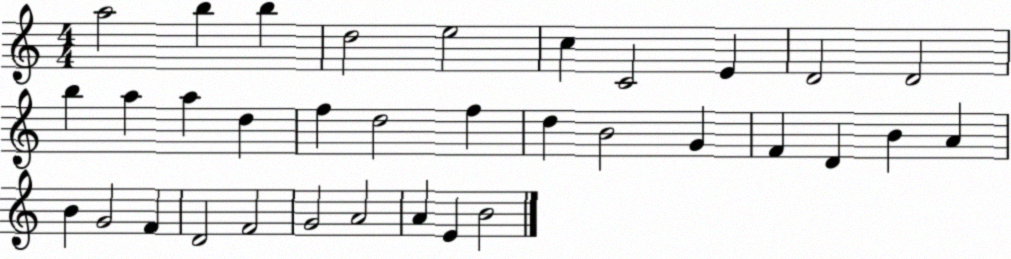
X:1
T:
M:4/4
L:1/8
K:C
a4 b2 b2 | d4 e4 | c2 C4 E2 | D4 D4 |
b2 a2 a2 d2 | f2 d4 f2 | d2 B4 G2 | F2 D2 B2 A2 |
B2 G4 F2 | D4 F4 | G4 A4 | A2 E2 B4 |]